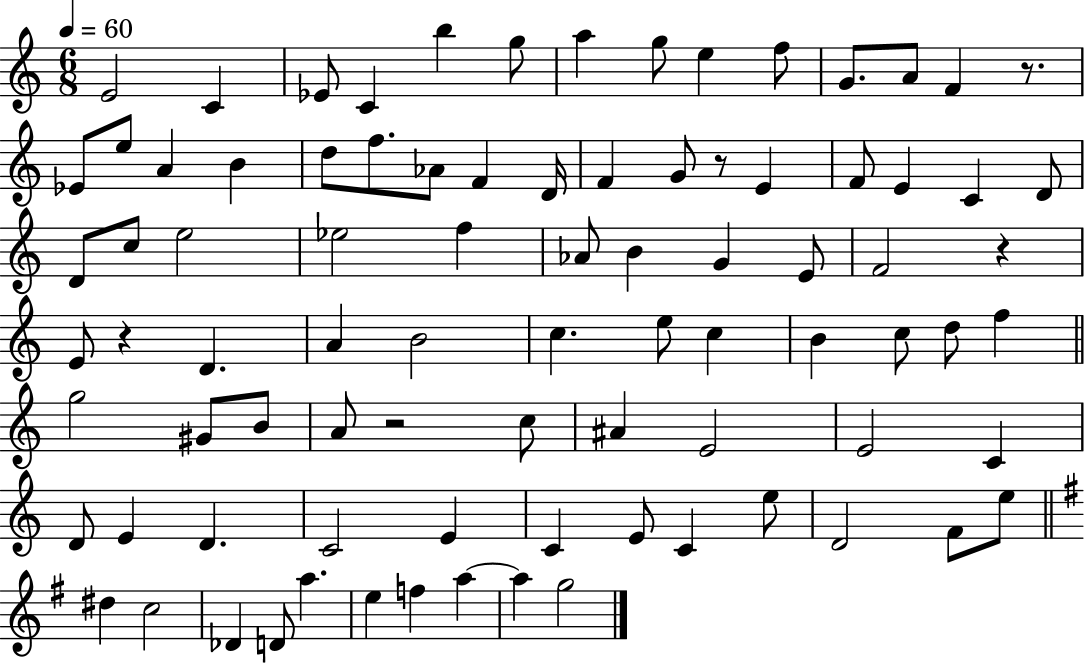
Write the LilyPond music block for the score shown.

{
  \clef treble
  \numericTimeSignature
  \time 6/8
  \key c \major
  \tempo 4 = 60
  e'2 c'4 | ees'8 c'4 b''4 g''8 | a''4 g''8 e''4 f''8 | g'8. a'8 f'4 r8. | \break ees'8 e''8 a'4 b'4 | d''8 f''8. aes'8 f'4 d'16 | f'4 g'8 r8 e'4 | f'8 e'4 c'4 d'8 | \break d'8 c''8 e''2 | ees''2 f''4 | aes'8 b'4 g'4 e'8 | f'2 r4 | \break e'8 r4 d'4. | a'4 b'2 | c''4. e''8 c''4 | b'4 c''8 d''8 f''4 | \break \bar "||" \break \key c \major g''2 gis'8 b'8 | a'8 r2 c''8 | ais'4 e'2 | e'2 c'4 | \break d'8 e'4 d'4. | c'2 e'4 | c'4 e'8 c'4 e''8 | d'2 f'8 e''8 | \break \bar "||" \break \key g \major dis''4 c''2 | des'4 d'8 a''4. | e''4 f''4 a''4~ | a''4 g''2 | \break \bar "|."
}